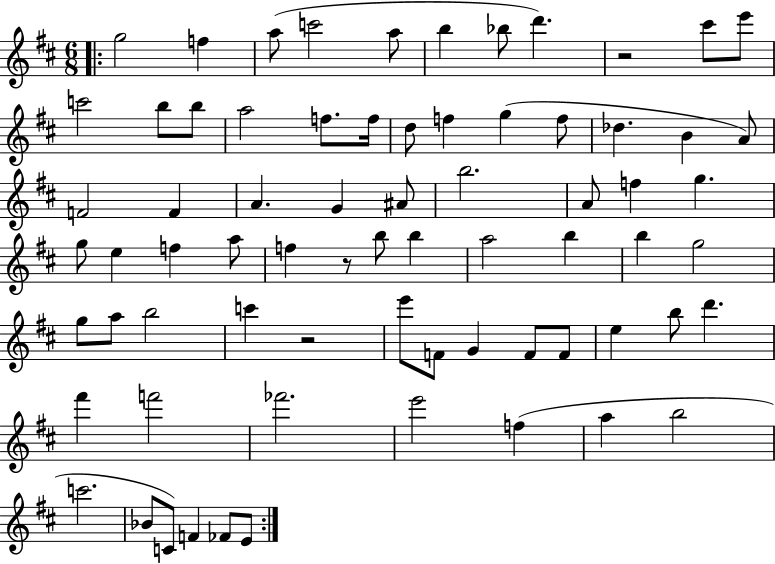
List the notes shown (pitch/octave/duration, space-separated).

G5/h F5/q A5/e C6/h A5/e B5/q Bb5/e D6/q. R/h C#6/e E6/e C6/h B5/e B5/e A5/h F5/e. F5/s D5/e F5/q G5/q F5/e Db5/q. B4/q A4/e F4/h F4/q A4/q. G4/q A#4/e B5/h. A4/e F5/q G5/q. G5/e E5/q F5/q A5/e F5/q R/e B5/e B5/q A5/h B5/q B5/q G5/h G5/e A5/e B5/h C6/q R/h E6/e F4/e G4/q F4/e F4/e E5/q B5/e D6/q. F#6/q F6/h Fb6/h. E6/h F5/q A5/q B5/h C6/h. Bb4/e C4/e F4/q Fb4/e E4/e